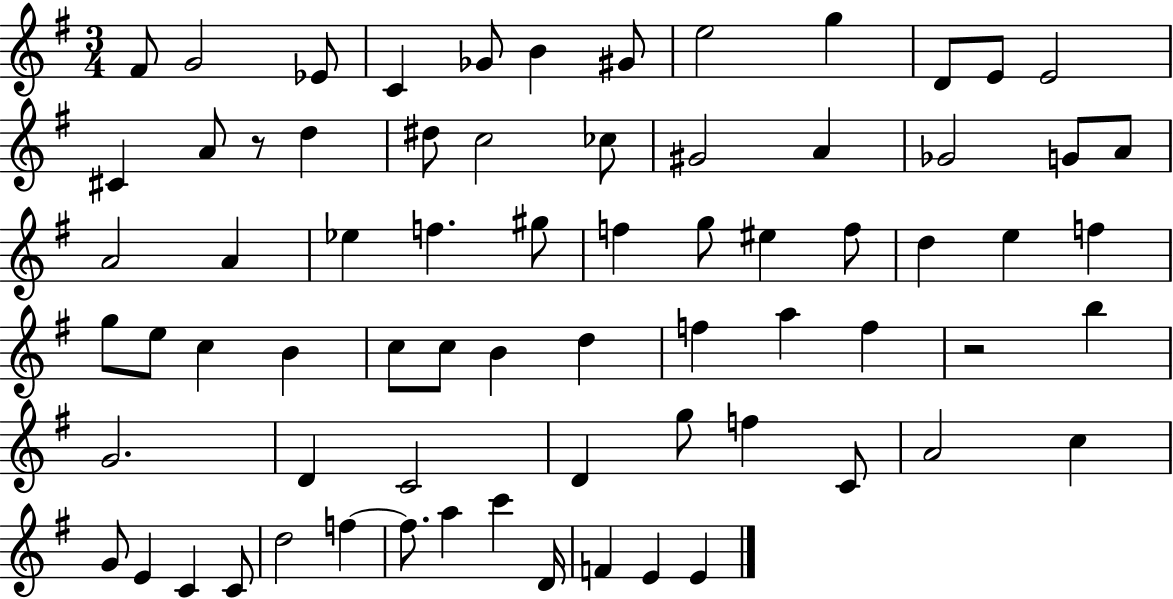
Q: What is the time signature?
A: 3/4